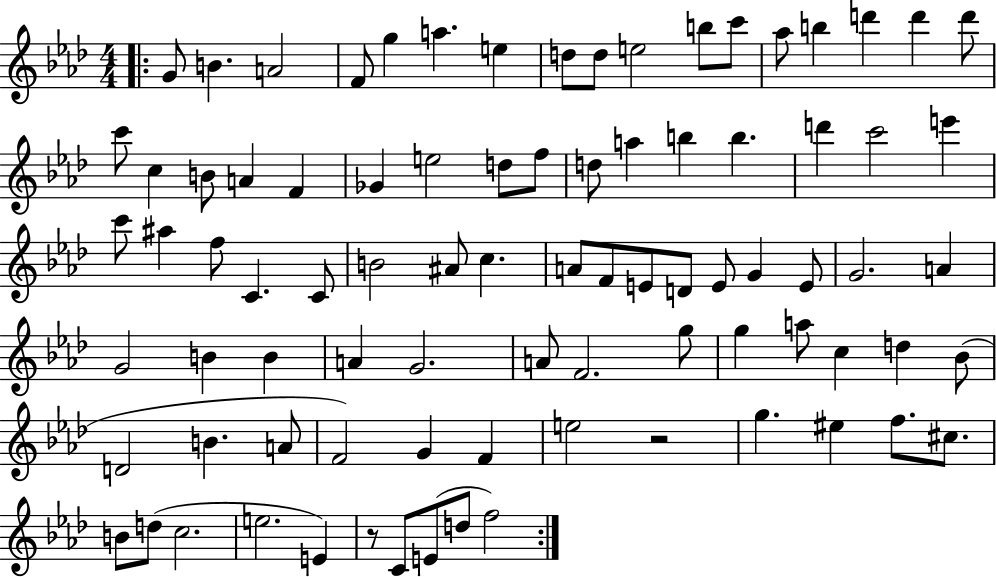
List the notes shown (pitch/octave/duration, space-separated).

G4/e B4/q. A4/h F4/e G5/q A5/q. E5/q D5/e D5/e E5/h B5/e C6/e Ab5/e B5/q D6/q D6/q D6/e C6/e C5/q B4/e A4/q F4/q Gb4/q E5/h D5/e F5/e D5/e A5/q B5/q B5/q. D6/q C6/h E6/q C6/e A#5/q F5/e C4/q. C4/e B4/h A#4/e C5/q. A4/e F4/e E4/e D4/e E4/e G4/q E4/e G4/h. A4/q G4/h B4/q B4/q A4/q G4/h. A4/e F4/h. G5/e G5/q A5/e C5/q D5/q Bb4/e D4/h B4/q. A4/e F4/h G4/q F4/q E5/h R/h G5/q. E#5/q F5/e. C#5/e. B4/e D5/e C5/h. E5/h. E4/q R/e C4/e E4/e D5/e F5/h